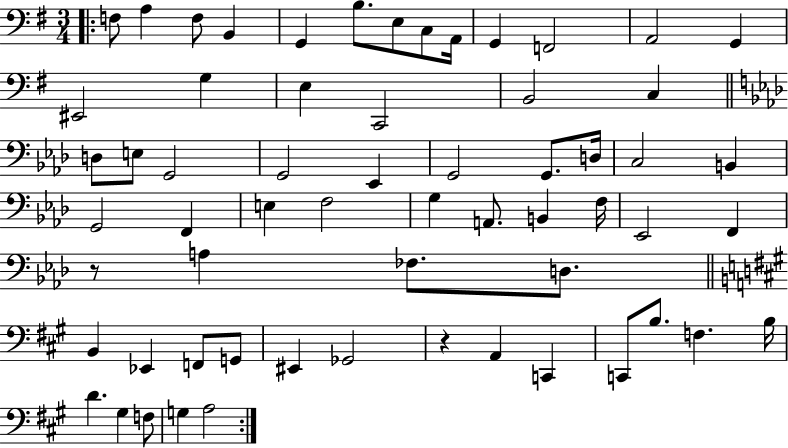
{
  \clef bass
  \numericTimeSignature
  \time 3/4
  \key g \major
  \repeat volta 2 { \bar ".|:" f8 a4 f8 b,4 | g,4 b8. e8 c8 a,16 | g,4 f,2 | a,2 g,4 | \break eis,2 g4 | e4 c,2 | b,2 c4 | \bar "||" \break \key aes \major d8 e8 g,2 | g,2 ees,4 | g,2 g,8. d16 | c2 b,4 | \break g,2 f,4 | e4 f2 | g4 a,8. b,4 f16 | ees,2 f,4 | \break r8 a4 fes8. d8. | \bar "||" \break \key a \major b,4 ees,4 f,8 g,8 | eis,4 ges,2 | r4 a,4 c,4 | c,8 b8. f4. b16 | \break d'4. gis4 f8 | g4 a2 | }
}